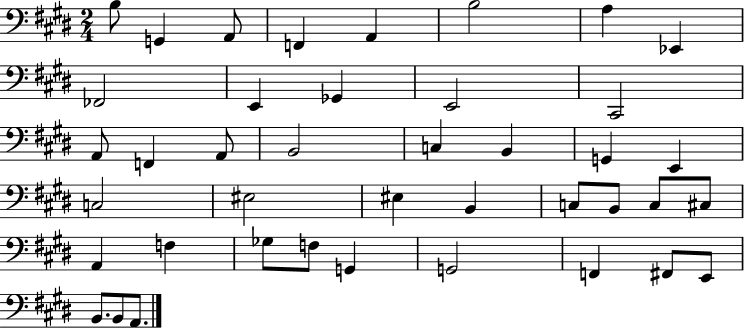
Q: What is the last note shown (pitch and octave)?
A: A2